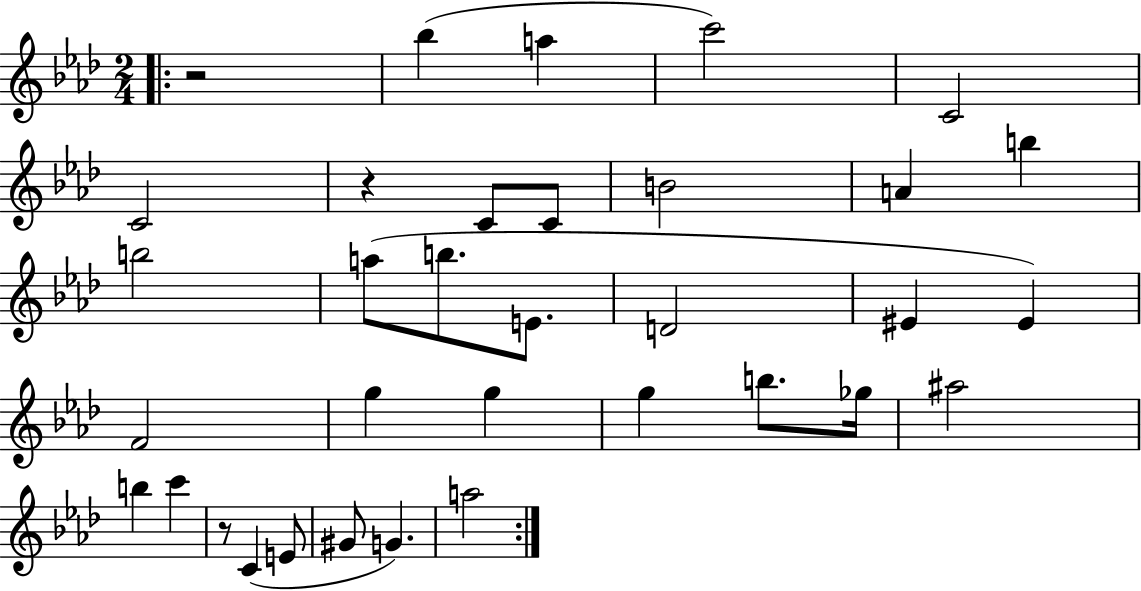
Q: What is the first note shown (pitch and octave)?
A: Bb5